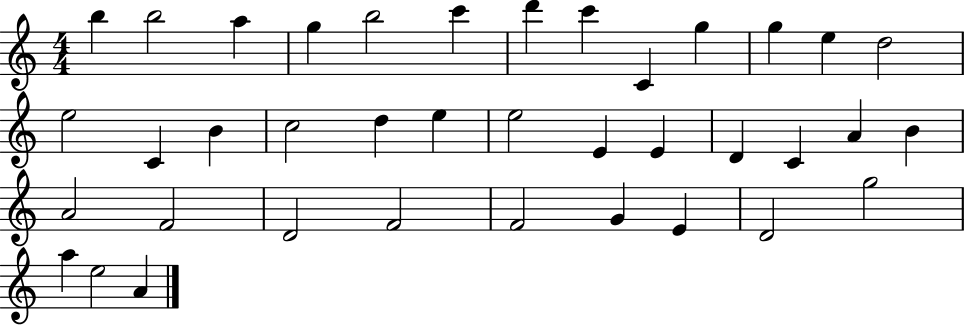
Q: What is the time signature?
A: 4/4